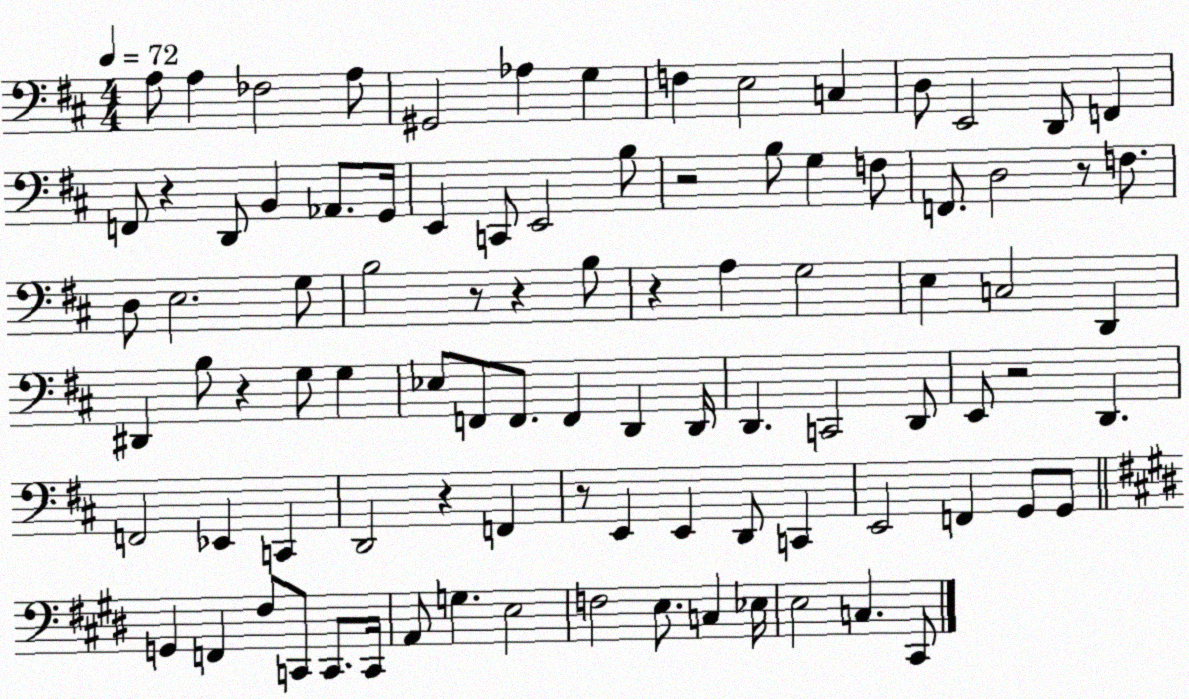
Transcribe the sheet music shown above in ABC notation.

X:1
T:
M:4/4
L:1/8
Q:1/4=72
K:D clef=bass
A, A,2 _F,4 A, | ^G,,4 _A,2 =G,2 | =F,2 E,4 =C,2 | D, E,,4 D,, =F,,2 |
=F,, z2 D,, B,,2 _A,,3/2 G,,/2 | E,,2 =C,, E,,4 B, | z4 B, G,2 =F, | =F,,3/2 D,4 z =F,3/2 |
D, E,6 G, | B,4 z z2 B, | z2 A,2 G,4 | E,2 =C,4 D,,2 |
^D,,2 B, z2 G, G,2 | _E, =F,, =F,,3/2 =F,,2 D,,2 D,,/2 | D,,3 =C,,4 D,, | E,, z4 D,,3 |
=F,,4 _E,,2 =C,,2 | D,,4 z2 =F,,2 | z E,,2 E,,2 D,, =C,,2 | E,,4 =F,,2 G,, G,, ||
K:E clef=bass
=G,,2 =F,,2 ^F, =C,, =C,,3/2 =C,,/2 | A,, =G,3 E,4 | =F,4 E,3/2 =C,2 _E,/2 | E,4 =C,3 ^C,, |]